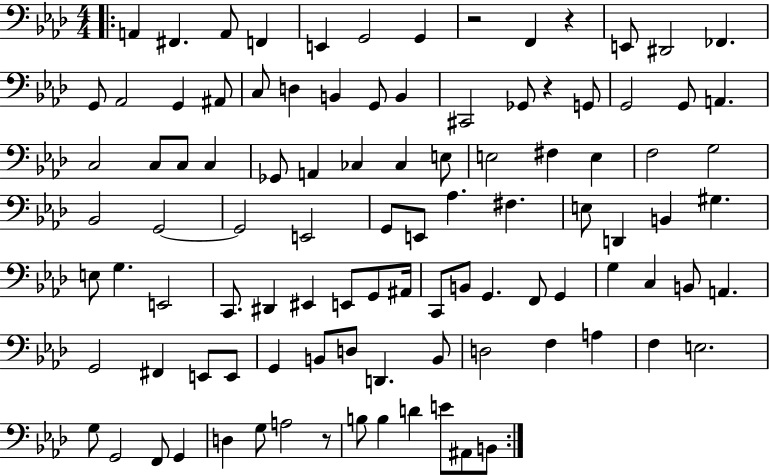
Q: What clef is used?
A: bass